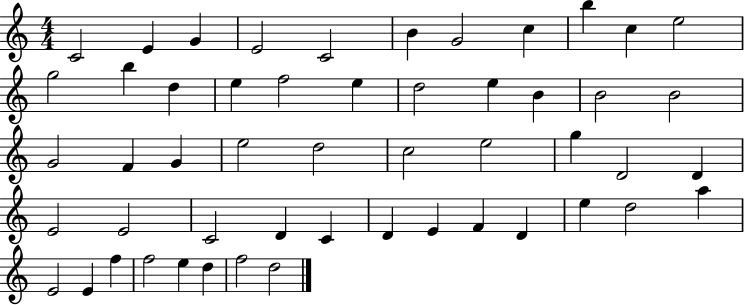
{
  \clef treble
  \numericTimeSignature
  \time 4/4
  \key c \major
  c'2 e'4 g'4 | e'2 c'2 | b'4 g'2 c''4 | b''4 c''4 e''2 | \break g''2 b''4 d''4 | e''4 f''2 e''4 | d''2 e''4 b'4 | b'2 b'2 | \break g'2 f'4 g'4 | e''2 d''2 | c''2 e''2 | g''4 d'2 d'4 | \break e'2 e'2 | c'2 d'4 c'4 | d'4 e'4 f'4 d'4 | e''4 d''2 a''4 | \break e'2 e'4 f''4 | f''2 e''4 d''4 | f''2 d''2 | \bar "|."
}